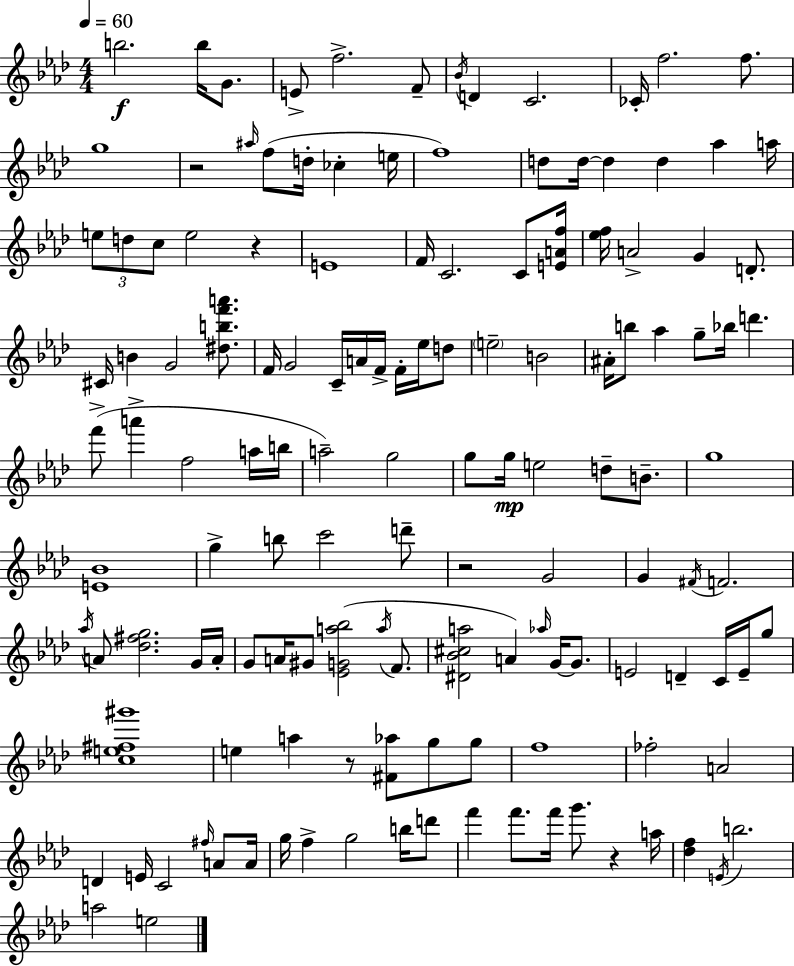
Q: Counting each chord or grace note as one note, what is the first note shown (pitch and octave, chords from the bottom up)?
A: B5